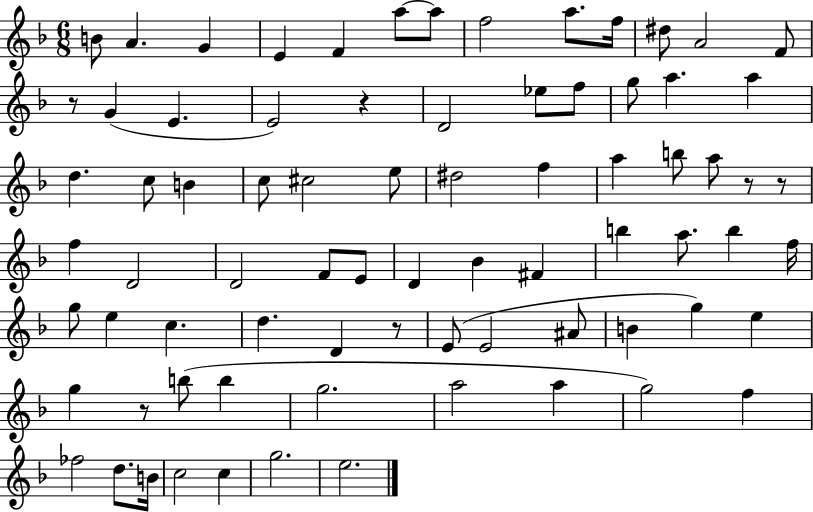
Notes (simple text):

B4/e A4/q. G4/q E4/q F4/q A5/e A5/e F5/h A5/e. F5/s D#5/e A4/h F4/e R/e G4/q E4/q. E4/h R/q D4/h Eb5/e F5/e G5/e A5/q. A5/q D5/q. C5/e B4/q C5/e C#5/h E5/e D#5/h F5/q A5/q B5/e A5/e R/e R/e F5/q D4/h D4/h F4/e E4/e D4/q Bb4/q F#4/q B5/q A5/e. B5/q F5/s G5/e E5/q C5/q. D5/q. D4/q R/e E4/e E4/h A#4/e B4/q G5/q E5/q G5/q R/e B5/e B5/q G5/h. A5/h A5/q G5/h F5/q Fb5/h D5/e. B4/s C5/h C5/q G5/h. E5/h.